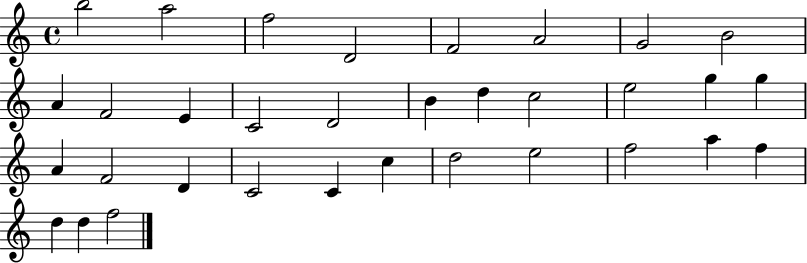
X:1
T:
M:C
L:1/8
K:C
b4 a4 | f4 D4 | F4 A4 | G4 B4 |
A2 F4 E2 | C4 D4 | B2 d2 c4 | e4 g2 g2 |
A2 F4 D2 | C4 C2 c2 | d4 e4 | f4 a2 f2 |
d2 d2 f4 |]